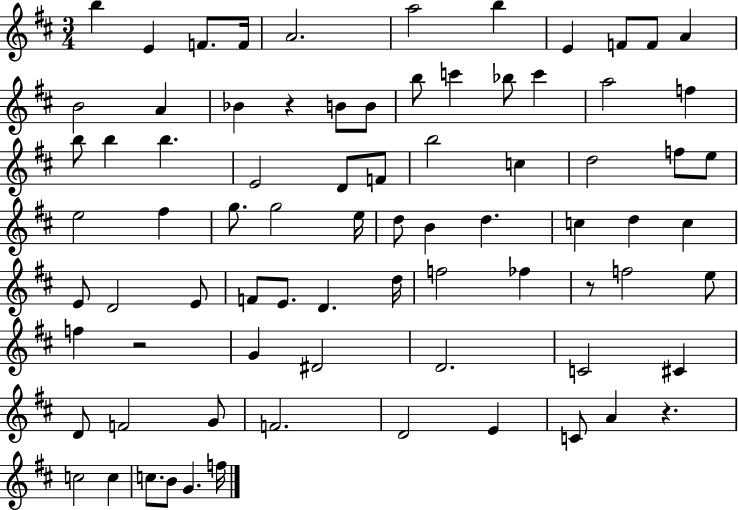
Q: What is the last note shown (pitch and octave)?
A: F5